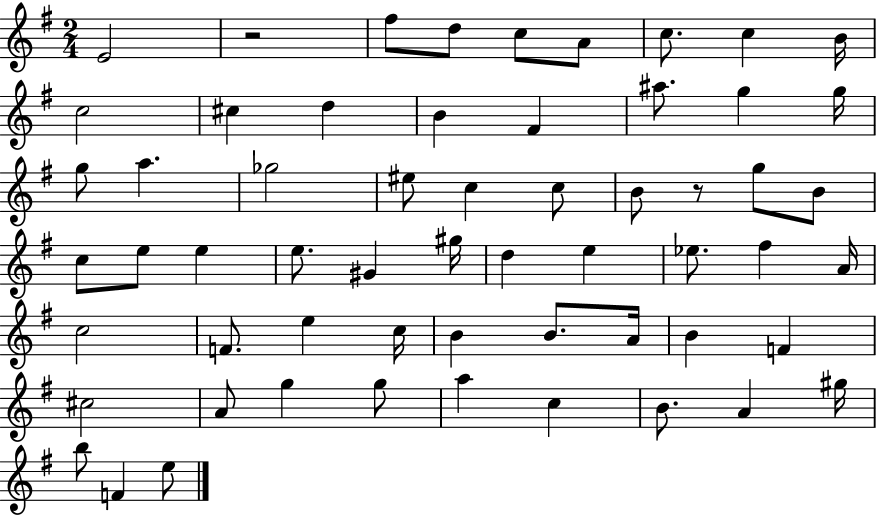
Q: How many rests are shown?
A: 2